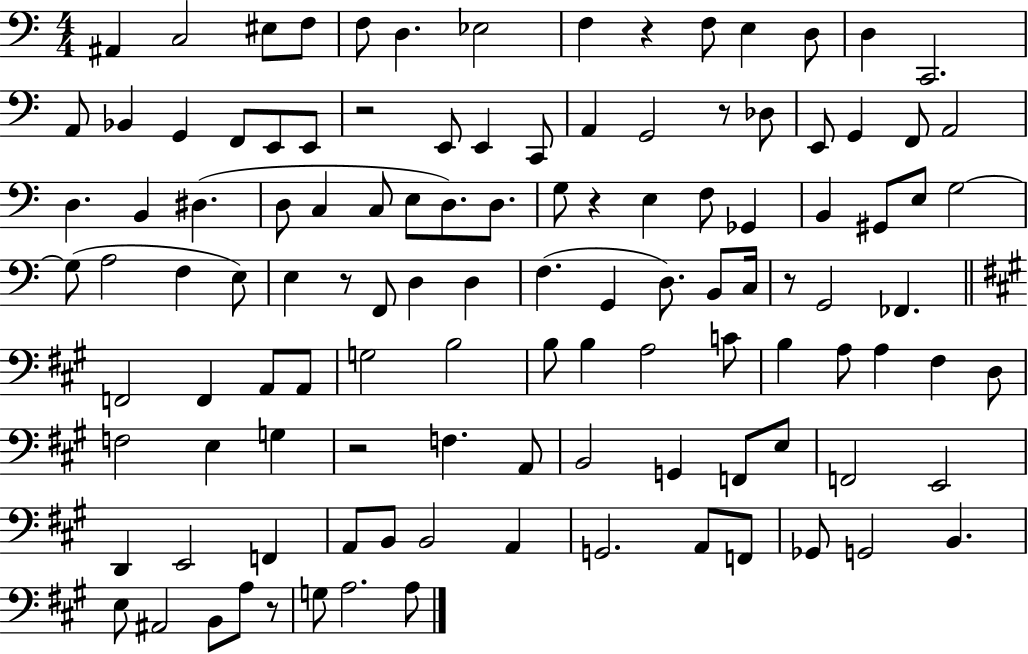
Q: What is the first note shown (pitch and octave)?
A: A#2